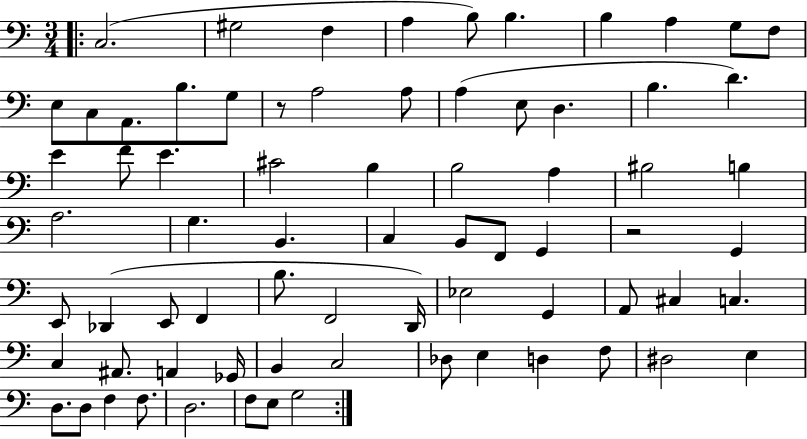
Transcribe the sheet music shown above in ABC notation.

X:1
T:
M:3/4
L:1/8
K:C clef=bass
|: (C,6 | ^G,4 F,2 | A,2 B,) B,3 | B,2 A,2 G, F, |
E, C, A,,3/2 B,3/2 G, | z A,4 A, | (A,2 E, D,3 | B,3 D3) |
E2 F E3 | ^C4 B,2 | B,4 A,2 | ^B,4 =B,2 |
A,6 | G,3 B,,3 | C,2 B,, F,, G,,2 | z4 G,,2 |
E,, (_D,,2 E,, F,,2 | B,3/2 F,,4 D,,/2) | _E,4 G,,2 | A,, ^C,2 =C,3 |
C,2 ^A,,3/2 =A,,2 _G,,/2 | B,,2 C,4 | _D, E,2 =D,2 F, | ^D,4 E,2 |
D,3/2 D, F,2 F,3/2 | D,6 | F, E, G,4 :|